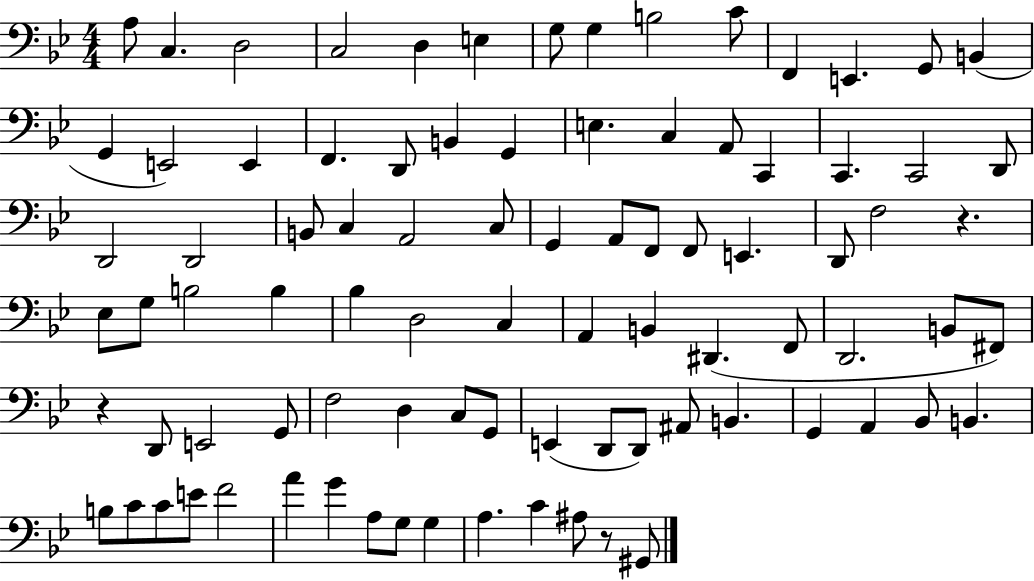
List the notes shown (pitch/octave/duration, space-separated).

A3/e C3/q. D3/h C3/h D3/q E3/q G3/e G3/q B3/h C4/e F2/q E2/q. G2/e B2/q G2/q E2/h E2/q F2/q. D2/e B2/q G2/q E3/q. C3/q A2/e C2/q C2/q. C2/h D2/e D2/h D2/h B2/e C3/q A2/h C3/e G2/q A2/e F2/e F2/e E2/q. D2/e F3/h R/q. Eb3/e G3/e B3/h B3/q Bb3/q D3/h C3/q A2/q B2/q D#2/q. F2/e D2/h. B2/e F#2/e R/q D2/e E2/h G2/e F3/h D3/q C3/e G2/e E2/q D2/e D2/e A#2/e B2/q. G2/q A2/q Bb2/e B2/q. B3/e C4/e C4/e E4/e F4/h A4/q G4/q A3/e G3/e G3/q A3/q. C4/q A#3/e R/e G#2/e